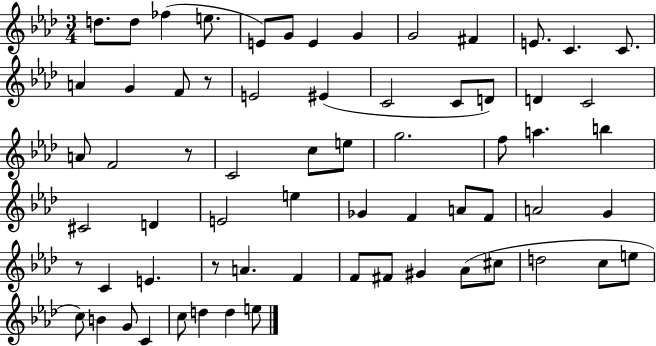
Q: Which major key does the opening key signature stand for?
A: Ab major